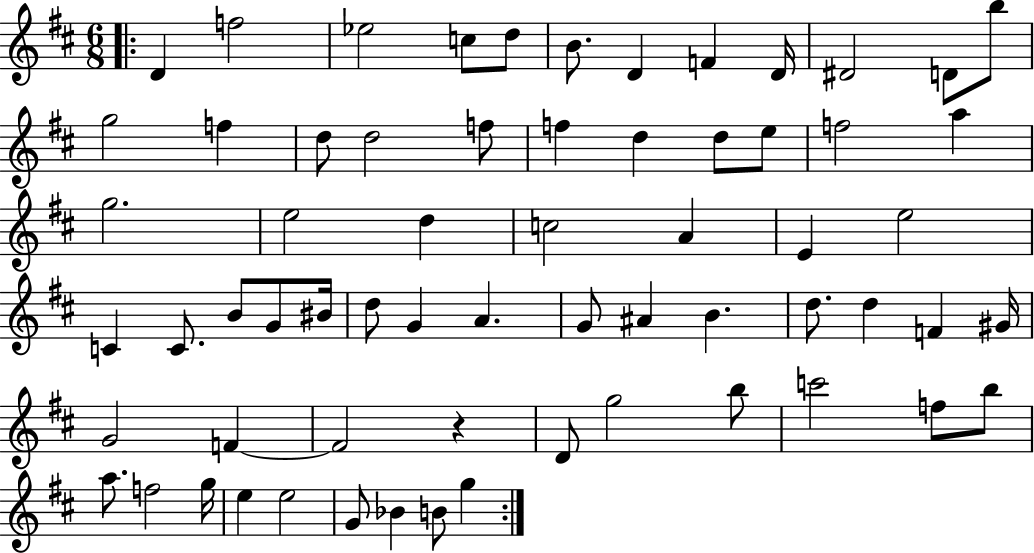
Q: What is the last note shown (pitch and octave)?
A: G5